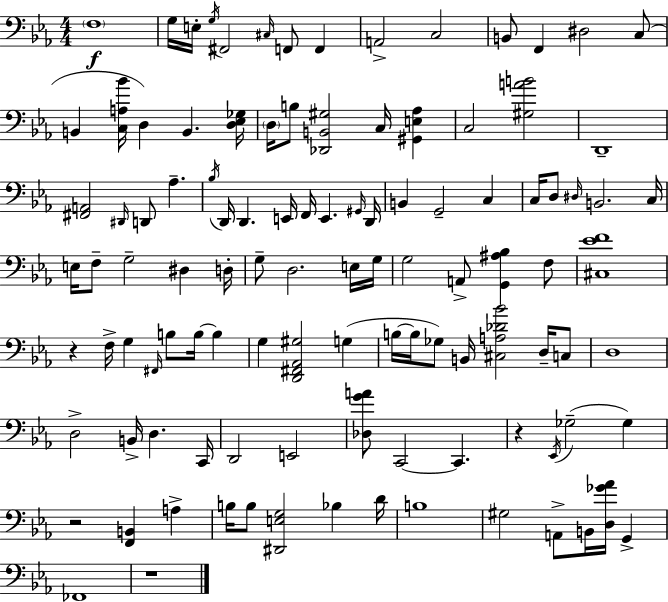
X:1
T:
M:4/4
L:1/8
K:Eb clef=bass
!f!F,8 | G,/2 .=E,/2 {/G,/2} ^F,,4 {^C,/2} =F,, =F,,2 | !accent!=A,,4 C,4 | =B,, F,,2 ^D,4 (C, |
=B,,2 [C,=A,_B]/2 D,2) =B,,3 [D,E,_G,]/2 | D,/2 =B, [_D,,=B,,^G,]4 C,/2 [^G,,=E,A,]2 | C,4 [^G,=A=B]4 | !tenuto!D,,8 |
[^F,,=A,,]4 {^D,,/2} =D,, !tenuto!_A,3 | {/B,/2} D,,/2 D,,3 =E,,/2 F,,/2 =E,,3 {^G,,/2} D,,/2 | =B,,2 !tenuto!G,,4 C,2 | C,/2 D, {^D,/2} =B,,6 C,/2 |
=E,/2 !tenuto!F, !tenuto!G,4 ^D,2 .=D,/2 | !tenuto!G, D,6 =E,/2 G,/2 | G,4 !accent!=A,, [G,,^A,B,]2 F, | [^C,EF]8 |
z2 !accent!F,/2 G,2 {^F,,/2} =B, =B,/2- =B,2 | G,2 [D,,^F,,A,,^G,]4 (=G,2 | =B,/2- =B,/2 _G,) =B,,/2 [^C,=A,_D_B]4 !tenuto!=D,/2 =C, | D,8 |
!accent!D,4 !accent!=B,,/2 D,3 C,,/2 | D,,4 =E,,4 | [_D,G=A] C,,4- C,,3 | z2 {/E,,/2} (!tenuto!_G,4 _G,2) |
z4 [F,,=B,,]2 !accent!=A,2 | =B,/2 =B, [^D,,=E,G,]4 _B,2 =D/2 | =B,8 | ^G,4 !accent!=A,, =B,,/2 [D,_G_A]/2 !accent!=G,,2 |
_F,,8 | z8 |]